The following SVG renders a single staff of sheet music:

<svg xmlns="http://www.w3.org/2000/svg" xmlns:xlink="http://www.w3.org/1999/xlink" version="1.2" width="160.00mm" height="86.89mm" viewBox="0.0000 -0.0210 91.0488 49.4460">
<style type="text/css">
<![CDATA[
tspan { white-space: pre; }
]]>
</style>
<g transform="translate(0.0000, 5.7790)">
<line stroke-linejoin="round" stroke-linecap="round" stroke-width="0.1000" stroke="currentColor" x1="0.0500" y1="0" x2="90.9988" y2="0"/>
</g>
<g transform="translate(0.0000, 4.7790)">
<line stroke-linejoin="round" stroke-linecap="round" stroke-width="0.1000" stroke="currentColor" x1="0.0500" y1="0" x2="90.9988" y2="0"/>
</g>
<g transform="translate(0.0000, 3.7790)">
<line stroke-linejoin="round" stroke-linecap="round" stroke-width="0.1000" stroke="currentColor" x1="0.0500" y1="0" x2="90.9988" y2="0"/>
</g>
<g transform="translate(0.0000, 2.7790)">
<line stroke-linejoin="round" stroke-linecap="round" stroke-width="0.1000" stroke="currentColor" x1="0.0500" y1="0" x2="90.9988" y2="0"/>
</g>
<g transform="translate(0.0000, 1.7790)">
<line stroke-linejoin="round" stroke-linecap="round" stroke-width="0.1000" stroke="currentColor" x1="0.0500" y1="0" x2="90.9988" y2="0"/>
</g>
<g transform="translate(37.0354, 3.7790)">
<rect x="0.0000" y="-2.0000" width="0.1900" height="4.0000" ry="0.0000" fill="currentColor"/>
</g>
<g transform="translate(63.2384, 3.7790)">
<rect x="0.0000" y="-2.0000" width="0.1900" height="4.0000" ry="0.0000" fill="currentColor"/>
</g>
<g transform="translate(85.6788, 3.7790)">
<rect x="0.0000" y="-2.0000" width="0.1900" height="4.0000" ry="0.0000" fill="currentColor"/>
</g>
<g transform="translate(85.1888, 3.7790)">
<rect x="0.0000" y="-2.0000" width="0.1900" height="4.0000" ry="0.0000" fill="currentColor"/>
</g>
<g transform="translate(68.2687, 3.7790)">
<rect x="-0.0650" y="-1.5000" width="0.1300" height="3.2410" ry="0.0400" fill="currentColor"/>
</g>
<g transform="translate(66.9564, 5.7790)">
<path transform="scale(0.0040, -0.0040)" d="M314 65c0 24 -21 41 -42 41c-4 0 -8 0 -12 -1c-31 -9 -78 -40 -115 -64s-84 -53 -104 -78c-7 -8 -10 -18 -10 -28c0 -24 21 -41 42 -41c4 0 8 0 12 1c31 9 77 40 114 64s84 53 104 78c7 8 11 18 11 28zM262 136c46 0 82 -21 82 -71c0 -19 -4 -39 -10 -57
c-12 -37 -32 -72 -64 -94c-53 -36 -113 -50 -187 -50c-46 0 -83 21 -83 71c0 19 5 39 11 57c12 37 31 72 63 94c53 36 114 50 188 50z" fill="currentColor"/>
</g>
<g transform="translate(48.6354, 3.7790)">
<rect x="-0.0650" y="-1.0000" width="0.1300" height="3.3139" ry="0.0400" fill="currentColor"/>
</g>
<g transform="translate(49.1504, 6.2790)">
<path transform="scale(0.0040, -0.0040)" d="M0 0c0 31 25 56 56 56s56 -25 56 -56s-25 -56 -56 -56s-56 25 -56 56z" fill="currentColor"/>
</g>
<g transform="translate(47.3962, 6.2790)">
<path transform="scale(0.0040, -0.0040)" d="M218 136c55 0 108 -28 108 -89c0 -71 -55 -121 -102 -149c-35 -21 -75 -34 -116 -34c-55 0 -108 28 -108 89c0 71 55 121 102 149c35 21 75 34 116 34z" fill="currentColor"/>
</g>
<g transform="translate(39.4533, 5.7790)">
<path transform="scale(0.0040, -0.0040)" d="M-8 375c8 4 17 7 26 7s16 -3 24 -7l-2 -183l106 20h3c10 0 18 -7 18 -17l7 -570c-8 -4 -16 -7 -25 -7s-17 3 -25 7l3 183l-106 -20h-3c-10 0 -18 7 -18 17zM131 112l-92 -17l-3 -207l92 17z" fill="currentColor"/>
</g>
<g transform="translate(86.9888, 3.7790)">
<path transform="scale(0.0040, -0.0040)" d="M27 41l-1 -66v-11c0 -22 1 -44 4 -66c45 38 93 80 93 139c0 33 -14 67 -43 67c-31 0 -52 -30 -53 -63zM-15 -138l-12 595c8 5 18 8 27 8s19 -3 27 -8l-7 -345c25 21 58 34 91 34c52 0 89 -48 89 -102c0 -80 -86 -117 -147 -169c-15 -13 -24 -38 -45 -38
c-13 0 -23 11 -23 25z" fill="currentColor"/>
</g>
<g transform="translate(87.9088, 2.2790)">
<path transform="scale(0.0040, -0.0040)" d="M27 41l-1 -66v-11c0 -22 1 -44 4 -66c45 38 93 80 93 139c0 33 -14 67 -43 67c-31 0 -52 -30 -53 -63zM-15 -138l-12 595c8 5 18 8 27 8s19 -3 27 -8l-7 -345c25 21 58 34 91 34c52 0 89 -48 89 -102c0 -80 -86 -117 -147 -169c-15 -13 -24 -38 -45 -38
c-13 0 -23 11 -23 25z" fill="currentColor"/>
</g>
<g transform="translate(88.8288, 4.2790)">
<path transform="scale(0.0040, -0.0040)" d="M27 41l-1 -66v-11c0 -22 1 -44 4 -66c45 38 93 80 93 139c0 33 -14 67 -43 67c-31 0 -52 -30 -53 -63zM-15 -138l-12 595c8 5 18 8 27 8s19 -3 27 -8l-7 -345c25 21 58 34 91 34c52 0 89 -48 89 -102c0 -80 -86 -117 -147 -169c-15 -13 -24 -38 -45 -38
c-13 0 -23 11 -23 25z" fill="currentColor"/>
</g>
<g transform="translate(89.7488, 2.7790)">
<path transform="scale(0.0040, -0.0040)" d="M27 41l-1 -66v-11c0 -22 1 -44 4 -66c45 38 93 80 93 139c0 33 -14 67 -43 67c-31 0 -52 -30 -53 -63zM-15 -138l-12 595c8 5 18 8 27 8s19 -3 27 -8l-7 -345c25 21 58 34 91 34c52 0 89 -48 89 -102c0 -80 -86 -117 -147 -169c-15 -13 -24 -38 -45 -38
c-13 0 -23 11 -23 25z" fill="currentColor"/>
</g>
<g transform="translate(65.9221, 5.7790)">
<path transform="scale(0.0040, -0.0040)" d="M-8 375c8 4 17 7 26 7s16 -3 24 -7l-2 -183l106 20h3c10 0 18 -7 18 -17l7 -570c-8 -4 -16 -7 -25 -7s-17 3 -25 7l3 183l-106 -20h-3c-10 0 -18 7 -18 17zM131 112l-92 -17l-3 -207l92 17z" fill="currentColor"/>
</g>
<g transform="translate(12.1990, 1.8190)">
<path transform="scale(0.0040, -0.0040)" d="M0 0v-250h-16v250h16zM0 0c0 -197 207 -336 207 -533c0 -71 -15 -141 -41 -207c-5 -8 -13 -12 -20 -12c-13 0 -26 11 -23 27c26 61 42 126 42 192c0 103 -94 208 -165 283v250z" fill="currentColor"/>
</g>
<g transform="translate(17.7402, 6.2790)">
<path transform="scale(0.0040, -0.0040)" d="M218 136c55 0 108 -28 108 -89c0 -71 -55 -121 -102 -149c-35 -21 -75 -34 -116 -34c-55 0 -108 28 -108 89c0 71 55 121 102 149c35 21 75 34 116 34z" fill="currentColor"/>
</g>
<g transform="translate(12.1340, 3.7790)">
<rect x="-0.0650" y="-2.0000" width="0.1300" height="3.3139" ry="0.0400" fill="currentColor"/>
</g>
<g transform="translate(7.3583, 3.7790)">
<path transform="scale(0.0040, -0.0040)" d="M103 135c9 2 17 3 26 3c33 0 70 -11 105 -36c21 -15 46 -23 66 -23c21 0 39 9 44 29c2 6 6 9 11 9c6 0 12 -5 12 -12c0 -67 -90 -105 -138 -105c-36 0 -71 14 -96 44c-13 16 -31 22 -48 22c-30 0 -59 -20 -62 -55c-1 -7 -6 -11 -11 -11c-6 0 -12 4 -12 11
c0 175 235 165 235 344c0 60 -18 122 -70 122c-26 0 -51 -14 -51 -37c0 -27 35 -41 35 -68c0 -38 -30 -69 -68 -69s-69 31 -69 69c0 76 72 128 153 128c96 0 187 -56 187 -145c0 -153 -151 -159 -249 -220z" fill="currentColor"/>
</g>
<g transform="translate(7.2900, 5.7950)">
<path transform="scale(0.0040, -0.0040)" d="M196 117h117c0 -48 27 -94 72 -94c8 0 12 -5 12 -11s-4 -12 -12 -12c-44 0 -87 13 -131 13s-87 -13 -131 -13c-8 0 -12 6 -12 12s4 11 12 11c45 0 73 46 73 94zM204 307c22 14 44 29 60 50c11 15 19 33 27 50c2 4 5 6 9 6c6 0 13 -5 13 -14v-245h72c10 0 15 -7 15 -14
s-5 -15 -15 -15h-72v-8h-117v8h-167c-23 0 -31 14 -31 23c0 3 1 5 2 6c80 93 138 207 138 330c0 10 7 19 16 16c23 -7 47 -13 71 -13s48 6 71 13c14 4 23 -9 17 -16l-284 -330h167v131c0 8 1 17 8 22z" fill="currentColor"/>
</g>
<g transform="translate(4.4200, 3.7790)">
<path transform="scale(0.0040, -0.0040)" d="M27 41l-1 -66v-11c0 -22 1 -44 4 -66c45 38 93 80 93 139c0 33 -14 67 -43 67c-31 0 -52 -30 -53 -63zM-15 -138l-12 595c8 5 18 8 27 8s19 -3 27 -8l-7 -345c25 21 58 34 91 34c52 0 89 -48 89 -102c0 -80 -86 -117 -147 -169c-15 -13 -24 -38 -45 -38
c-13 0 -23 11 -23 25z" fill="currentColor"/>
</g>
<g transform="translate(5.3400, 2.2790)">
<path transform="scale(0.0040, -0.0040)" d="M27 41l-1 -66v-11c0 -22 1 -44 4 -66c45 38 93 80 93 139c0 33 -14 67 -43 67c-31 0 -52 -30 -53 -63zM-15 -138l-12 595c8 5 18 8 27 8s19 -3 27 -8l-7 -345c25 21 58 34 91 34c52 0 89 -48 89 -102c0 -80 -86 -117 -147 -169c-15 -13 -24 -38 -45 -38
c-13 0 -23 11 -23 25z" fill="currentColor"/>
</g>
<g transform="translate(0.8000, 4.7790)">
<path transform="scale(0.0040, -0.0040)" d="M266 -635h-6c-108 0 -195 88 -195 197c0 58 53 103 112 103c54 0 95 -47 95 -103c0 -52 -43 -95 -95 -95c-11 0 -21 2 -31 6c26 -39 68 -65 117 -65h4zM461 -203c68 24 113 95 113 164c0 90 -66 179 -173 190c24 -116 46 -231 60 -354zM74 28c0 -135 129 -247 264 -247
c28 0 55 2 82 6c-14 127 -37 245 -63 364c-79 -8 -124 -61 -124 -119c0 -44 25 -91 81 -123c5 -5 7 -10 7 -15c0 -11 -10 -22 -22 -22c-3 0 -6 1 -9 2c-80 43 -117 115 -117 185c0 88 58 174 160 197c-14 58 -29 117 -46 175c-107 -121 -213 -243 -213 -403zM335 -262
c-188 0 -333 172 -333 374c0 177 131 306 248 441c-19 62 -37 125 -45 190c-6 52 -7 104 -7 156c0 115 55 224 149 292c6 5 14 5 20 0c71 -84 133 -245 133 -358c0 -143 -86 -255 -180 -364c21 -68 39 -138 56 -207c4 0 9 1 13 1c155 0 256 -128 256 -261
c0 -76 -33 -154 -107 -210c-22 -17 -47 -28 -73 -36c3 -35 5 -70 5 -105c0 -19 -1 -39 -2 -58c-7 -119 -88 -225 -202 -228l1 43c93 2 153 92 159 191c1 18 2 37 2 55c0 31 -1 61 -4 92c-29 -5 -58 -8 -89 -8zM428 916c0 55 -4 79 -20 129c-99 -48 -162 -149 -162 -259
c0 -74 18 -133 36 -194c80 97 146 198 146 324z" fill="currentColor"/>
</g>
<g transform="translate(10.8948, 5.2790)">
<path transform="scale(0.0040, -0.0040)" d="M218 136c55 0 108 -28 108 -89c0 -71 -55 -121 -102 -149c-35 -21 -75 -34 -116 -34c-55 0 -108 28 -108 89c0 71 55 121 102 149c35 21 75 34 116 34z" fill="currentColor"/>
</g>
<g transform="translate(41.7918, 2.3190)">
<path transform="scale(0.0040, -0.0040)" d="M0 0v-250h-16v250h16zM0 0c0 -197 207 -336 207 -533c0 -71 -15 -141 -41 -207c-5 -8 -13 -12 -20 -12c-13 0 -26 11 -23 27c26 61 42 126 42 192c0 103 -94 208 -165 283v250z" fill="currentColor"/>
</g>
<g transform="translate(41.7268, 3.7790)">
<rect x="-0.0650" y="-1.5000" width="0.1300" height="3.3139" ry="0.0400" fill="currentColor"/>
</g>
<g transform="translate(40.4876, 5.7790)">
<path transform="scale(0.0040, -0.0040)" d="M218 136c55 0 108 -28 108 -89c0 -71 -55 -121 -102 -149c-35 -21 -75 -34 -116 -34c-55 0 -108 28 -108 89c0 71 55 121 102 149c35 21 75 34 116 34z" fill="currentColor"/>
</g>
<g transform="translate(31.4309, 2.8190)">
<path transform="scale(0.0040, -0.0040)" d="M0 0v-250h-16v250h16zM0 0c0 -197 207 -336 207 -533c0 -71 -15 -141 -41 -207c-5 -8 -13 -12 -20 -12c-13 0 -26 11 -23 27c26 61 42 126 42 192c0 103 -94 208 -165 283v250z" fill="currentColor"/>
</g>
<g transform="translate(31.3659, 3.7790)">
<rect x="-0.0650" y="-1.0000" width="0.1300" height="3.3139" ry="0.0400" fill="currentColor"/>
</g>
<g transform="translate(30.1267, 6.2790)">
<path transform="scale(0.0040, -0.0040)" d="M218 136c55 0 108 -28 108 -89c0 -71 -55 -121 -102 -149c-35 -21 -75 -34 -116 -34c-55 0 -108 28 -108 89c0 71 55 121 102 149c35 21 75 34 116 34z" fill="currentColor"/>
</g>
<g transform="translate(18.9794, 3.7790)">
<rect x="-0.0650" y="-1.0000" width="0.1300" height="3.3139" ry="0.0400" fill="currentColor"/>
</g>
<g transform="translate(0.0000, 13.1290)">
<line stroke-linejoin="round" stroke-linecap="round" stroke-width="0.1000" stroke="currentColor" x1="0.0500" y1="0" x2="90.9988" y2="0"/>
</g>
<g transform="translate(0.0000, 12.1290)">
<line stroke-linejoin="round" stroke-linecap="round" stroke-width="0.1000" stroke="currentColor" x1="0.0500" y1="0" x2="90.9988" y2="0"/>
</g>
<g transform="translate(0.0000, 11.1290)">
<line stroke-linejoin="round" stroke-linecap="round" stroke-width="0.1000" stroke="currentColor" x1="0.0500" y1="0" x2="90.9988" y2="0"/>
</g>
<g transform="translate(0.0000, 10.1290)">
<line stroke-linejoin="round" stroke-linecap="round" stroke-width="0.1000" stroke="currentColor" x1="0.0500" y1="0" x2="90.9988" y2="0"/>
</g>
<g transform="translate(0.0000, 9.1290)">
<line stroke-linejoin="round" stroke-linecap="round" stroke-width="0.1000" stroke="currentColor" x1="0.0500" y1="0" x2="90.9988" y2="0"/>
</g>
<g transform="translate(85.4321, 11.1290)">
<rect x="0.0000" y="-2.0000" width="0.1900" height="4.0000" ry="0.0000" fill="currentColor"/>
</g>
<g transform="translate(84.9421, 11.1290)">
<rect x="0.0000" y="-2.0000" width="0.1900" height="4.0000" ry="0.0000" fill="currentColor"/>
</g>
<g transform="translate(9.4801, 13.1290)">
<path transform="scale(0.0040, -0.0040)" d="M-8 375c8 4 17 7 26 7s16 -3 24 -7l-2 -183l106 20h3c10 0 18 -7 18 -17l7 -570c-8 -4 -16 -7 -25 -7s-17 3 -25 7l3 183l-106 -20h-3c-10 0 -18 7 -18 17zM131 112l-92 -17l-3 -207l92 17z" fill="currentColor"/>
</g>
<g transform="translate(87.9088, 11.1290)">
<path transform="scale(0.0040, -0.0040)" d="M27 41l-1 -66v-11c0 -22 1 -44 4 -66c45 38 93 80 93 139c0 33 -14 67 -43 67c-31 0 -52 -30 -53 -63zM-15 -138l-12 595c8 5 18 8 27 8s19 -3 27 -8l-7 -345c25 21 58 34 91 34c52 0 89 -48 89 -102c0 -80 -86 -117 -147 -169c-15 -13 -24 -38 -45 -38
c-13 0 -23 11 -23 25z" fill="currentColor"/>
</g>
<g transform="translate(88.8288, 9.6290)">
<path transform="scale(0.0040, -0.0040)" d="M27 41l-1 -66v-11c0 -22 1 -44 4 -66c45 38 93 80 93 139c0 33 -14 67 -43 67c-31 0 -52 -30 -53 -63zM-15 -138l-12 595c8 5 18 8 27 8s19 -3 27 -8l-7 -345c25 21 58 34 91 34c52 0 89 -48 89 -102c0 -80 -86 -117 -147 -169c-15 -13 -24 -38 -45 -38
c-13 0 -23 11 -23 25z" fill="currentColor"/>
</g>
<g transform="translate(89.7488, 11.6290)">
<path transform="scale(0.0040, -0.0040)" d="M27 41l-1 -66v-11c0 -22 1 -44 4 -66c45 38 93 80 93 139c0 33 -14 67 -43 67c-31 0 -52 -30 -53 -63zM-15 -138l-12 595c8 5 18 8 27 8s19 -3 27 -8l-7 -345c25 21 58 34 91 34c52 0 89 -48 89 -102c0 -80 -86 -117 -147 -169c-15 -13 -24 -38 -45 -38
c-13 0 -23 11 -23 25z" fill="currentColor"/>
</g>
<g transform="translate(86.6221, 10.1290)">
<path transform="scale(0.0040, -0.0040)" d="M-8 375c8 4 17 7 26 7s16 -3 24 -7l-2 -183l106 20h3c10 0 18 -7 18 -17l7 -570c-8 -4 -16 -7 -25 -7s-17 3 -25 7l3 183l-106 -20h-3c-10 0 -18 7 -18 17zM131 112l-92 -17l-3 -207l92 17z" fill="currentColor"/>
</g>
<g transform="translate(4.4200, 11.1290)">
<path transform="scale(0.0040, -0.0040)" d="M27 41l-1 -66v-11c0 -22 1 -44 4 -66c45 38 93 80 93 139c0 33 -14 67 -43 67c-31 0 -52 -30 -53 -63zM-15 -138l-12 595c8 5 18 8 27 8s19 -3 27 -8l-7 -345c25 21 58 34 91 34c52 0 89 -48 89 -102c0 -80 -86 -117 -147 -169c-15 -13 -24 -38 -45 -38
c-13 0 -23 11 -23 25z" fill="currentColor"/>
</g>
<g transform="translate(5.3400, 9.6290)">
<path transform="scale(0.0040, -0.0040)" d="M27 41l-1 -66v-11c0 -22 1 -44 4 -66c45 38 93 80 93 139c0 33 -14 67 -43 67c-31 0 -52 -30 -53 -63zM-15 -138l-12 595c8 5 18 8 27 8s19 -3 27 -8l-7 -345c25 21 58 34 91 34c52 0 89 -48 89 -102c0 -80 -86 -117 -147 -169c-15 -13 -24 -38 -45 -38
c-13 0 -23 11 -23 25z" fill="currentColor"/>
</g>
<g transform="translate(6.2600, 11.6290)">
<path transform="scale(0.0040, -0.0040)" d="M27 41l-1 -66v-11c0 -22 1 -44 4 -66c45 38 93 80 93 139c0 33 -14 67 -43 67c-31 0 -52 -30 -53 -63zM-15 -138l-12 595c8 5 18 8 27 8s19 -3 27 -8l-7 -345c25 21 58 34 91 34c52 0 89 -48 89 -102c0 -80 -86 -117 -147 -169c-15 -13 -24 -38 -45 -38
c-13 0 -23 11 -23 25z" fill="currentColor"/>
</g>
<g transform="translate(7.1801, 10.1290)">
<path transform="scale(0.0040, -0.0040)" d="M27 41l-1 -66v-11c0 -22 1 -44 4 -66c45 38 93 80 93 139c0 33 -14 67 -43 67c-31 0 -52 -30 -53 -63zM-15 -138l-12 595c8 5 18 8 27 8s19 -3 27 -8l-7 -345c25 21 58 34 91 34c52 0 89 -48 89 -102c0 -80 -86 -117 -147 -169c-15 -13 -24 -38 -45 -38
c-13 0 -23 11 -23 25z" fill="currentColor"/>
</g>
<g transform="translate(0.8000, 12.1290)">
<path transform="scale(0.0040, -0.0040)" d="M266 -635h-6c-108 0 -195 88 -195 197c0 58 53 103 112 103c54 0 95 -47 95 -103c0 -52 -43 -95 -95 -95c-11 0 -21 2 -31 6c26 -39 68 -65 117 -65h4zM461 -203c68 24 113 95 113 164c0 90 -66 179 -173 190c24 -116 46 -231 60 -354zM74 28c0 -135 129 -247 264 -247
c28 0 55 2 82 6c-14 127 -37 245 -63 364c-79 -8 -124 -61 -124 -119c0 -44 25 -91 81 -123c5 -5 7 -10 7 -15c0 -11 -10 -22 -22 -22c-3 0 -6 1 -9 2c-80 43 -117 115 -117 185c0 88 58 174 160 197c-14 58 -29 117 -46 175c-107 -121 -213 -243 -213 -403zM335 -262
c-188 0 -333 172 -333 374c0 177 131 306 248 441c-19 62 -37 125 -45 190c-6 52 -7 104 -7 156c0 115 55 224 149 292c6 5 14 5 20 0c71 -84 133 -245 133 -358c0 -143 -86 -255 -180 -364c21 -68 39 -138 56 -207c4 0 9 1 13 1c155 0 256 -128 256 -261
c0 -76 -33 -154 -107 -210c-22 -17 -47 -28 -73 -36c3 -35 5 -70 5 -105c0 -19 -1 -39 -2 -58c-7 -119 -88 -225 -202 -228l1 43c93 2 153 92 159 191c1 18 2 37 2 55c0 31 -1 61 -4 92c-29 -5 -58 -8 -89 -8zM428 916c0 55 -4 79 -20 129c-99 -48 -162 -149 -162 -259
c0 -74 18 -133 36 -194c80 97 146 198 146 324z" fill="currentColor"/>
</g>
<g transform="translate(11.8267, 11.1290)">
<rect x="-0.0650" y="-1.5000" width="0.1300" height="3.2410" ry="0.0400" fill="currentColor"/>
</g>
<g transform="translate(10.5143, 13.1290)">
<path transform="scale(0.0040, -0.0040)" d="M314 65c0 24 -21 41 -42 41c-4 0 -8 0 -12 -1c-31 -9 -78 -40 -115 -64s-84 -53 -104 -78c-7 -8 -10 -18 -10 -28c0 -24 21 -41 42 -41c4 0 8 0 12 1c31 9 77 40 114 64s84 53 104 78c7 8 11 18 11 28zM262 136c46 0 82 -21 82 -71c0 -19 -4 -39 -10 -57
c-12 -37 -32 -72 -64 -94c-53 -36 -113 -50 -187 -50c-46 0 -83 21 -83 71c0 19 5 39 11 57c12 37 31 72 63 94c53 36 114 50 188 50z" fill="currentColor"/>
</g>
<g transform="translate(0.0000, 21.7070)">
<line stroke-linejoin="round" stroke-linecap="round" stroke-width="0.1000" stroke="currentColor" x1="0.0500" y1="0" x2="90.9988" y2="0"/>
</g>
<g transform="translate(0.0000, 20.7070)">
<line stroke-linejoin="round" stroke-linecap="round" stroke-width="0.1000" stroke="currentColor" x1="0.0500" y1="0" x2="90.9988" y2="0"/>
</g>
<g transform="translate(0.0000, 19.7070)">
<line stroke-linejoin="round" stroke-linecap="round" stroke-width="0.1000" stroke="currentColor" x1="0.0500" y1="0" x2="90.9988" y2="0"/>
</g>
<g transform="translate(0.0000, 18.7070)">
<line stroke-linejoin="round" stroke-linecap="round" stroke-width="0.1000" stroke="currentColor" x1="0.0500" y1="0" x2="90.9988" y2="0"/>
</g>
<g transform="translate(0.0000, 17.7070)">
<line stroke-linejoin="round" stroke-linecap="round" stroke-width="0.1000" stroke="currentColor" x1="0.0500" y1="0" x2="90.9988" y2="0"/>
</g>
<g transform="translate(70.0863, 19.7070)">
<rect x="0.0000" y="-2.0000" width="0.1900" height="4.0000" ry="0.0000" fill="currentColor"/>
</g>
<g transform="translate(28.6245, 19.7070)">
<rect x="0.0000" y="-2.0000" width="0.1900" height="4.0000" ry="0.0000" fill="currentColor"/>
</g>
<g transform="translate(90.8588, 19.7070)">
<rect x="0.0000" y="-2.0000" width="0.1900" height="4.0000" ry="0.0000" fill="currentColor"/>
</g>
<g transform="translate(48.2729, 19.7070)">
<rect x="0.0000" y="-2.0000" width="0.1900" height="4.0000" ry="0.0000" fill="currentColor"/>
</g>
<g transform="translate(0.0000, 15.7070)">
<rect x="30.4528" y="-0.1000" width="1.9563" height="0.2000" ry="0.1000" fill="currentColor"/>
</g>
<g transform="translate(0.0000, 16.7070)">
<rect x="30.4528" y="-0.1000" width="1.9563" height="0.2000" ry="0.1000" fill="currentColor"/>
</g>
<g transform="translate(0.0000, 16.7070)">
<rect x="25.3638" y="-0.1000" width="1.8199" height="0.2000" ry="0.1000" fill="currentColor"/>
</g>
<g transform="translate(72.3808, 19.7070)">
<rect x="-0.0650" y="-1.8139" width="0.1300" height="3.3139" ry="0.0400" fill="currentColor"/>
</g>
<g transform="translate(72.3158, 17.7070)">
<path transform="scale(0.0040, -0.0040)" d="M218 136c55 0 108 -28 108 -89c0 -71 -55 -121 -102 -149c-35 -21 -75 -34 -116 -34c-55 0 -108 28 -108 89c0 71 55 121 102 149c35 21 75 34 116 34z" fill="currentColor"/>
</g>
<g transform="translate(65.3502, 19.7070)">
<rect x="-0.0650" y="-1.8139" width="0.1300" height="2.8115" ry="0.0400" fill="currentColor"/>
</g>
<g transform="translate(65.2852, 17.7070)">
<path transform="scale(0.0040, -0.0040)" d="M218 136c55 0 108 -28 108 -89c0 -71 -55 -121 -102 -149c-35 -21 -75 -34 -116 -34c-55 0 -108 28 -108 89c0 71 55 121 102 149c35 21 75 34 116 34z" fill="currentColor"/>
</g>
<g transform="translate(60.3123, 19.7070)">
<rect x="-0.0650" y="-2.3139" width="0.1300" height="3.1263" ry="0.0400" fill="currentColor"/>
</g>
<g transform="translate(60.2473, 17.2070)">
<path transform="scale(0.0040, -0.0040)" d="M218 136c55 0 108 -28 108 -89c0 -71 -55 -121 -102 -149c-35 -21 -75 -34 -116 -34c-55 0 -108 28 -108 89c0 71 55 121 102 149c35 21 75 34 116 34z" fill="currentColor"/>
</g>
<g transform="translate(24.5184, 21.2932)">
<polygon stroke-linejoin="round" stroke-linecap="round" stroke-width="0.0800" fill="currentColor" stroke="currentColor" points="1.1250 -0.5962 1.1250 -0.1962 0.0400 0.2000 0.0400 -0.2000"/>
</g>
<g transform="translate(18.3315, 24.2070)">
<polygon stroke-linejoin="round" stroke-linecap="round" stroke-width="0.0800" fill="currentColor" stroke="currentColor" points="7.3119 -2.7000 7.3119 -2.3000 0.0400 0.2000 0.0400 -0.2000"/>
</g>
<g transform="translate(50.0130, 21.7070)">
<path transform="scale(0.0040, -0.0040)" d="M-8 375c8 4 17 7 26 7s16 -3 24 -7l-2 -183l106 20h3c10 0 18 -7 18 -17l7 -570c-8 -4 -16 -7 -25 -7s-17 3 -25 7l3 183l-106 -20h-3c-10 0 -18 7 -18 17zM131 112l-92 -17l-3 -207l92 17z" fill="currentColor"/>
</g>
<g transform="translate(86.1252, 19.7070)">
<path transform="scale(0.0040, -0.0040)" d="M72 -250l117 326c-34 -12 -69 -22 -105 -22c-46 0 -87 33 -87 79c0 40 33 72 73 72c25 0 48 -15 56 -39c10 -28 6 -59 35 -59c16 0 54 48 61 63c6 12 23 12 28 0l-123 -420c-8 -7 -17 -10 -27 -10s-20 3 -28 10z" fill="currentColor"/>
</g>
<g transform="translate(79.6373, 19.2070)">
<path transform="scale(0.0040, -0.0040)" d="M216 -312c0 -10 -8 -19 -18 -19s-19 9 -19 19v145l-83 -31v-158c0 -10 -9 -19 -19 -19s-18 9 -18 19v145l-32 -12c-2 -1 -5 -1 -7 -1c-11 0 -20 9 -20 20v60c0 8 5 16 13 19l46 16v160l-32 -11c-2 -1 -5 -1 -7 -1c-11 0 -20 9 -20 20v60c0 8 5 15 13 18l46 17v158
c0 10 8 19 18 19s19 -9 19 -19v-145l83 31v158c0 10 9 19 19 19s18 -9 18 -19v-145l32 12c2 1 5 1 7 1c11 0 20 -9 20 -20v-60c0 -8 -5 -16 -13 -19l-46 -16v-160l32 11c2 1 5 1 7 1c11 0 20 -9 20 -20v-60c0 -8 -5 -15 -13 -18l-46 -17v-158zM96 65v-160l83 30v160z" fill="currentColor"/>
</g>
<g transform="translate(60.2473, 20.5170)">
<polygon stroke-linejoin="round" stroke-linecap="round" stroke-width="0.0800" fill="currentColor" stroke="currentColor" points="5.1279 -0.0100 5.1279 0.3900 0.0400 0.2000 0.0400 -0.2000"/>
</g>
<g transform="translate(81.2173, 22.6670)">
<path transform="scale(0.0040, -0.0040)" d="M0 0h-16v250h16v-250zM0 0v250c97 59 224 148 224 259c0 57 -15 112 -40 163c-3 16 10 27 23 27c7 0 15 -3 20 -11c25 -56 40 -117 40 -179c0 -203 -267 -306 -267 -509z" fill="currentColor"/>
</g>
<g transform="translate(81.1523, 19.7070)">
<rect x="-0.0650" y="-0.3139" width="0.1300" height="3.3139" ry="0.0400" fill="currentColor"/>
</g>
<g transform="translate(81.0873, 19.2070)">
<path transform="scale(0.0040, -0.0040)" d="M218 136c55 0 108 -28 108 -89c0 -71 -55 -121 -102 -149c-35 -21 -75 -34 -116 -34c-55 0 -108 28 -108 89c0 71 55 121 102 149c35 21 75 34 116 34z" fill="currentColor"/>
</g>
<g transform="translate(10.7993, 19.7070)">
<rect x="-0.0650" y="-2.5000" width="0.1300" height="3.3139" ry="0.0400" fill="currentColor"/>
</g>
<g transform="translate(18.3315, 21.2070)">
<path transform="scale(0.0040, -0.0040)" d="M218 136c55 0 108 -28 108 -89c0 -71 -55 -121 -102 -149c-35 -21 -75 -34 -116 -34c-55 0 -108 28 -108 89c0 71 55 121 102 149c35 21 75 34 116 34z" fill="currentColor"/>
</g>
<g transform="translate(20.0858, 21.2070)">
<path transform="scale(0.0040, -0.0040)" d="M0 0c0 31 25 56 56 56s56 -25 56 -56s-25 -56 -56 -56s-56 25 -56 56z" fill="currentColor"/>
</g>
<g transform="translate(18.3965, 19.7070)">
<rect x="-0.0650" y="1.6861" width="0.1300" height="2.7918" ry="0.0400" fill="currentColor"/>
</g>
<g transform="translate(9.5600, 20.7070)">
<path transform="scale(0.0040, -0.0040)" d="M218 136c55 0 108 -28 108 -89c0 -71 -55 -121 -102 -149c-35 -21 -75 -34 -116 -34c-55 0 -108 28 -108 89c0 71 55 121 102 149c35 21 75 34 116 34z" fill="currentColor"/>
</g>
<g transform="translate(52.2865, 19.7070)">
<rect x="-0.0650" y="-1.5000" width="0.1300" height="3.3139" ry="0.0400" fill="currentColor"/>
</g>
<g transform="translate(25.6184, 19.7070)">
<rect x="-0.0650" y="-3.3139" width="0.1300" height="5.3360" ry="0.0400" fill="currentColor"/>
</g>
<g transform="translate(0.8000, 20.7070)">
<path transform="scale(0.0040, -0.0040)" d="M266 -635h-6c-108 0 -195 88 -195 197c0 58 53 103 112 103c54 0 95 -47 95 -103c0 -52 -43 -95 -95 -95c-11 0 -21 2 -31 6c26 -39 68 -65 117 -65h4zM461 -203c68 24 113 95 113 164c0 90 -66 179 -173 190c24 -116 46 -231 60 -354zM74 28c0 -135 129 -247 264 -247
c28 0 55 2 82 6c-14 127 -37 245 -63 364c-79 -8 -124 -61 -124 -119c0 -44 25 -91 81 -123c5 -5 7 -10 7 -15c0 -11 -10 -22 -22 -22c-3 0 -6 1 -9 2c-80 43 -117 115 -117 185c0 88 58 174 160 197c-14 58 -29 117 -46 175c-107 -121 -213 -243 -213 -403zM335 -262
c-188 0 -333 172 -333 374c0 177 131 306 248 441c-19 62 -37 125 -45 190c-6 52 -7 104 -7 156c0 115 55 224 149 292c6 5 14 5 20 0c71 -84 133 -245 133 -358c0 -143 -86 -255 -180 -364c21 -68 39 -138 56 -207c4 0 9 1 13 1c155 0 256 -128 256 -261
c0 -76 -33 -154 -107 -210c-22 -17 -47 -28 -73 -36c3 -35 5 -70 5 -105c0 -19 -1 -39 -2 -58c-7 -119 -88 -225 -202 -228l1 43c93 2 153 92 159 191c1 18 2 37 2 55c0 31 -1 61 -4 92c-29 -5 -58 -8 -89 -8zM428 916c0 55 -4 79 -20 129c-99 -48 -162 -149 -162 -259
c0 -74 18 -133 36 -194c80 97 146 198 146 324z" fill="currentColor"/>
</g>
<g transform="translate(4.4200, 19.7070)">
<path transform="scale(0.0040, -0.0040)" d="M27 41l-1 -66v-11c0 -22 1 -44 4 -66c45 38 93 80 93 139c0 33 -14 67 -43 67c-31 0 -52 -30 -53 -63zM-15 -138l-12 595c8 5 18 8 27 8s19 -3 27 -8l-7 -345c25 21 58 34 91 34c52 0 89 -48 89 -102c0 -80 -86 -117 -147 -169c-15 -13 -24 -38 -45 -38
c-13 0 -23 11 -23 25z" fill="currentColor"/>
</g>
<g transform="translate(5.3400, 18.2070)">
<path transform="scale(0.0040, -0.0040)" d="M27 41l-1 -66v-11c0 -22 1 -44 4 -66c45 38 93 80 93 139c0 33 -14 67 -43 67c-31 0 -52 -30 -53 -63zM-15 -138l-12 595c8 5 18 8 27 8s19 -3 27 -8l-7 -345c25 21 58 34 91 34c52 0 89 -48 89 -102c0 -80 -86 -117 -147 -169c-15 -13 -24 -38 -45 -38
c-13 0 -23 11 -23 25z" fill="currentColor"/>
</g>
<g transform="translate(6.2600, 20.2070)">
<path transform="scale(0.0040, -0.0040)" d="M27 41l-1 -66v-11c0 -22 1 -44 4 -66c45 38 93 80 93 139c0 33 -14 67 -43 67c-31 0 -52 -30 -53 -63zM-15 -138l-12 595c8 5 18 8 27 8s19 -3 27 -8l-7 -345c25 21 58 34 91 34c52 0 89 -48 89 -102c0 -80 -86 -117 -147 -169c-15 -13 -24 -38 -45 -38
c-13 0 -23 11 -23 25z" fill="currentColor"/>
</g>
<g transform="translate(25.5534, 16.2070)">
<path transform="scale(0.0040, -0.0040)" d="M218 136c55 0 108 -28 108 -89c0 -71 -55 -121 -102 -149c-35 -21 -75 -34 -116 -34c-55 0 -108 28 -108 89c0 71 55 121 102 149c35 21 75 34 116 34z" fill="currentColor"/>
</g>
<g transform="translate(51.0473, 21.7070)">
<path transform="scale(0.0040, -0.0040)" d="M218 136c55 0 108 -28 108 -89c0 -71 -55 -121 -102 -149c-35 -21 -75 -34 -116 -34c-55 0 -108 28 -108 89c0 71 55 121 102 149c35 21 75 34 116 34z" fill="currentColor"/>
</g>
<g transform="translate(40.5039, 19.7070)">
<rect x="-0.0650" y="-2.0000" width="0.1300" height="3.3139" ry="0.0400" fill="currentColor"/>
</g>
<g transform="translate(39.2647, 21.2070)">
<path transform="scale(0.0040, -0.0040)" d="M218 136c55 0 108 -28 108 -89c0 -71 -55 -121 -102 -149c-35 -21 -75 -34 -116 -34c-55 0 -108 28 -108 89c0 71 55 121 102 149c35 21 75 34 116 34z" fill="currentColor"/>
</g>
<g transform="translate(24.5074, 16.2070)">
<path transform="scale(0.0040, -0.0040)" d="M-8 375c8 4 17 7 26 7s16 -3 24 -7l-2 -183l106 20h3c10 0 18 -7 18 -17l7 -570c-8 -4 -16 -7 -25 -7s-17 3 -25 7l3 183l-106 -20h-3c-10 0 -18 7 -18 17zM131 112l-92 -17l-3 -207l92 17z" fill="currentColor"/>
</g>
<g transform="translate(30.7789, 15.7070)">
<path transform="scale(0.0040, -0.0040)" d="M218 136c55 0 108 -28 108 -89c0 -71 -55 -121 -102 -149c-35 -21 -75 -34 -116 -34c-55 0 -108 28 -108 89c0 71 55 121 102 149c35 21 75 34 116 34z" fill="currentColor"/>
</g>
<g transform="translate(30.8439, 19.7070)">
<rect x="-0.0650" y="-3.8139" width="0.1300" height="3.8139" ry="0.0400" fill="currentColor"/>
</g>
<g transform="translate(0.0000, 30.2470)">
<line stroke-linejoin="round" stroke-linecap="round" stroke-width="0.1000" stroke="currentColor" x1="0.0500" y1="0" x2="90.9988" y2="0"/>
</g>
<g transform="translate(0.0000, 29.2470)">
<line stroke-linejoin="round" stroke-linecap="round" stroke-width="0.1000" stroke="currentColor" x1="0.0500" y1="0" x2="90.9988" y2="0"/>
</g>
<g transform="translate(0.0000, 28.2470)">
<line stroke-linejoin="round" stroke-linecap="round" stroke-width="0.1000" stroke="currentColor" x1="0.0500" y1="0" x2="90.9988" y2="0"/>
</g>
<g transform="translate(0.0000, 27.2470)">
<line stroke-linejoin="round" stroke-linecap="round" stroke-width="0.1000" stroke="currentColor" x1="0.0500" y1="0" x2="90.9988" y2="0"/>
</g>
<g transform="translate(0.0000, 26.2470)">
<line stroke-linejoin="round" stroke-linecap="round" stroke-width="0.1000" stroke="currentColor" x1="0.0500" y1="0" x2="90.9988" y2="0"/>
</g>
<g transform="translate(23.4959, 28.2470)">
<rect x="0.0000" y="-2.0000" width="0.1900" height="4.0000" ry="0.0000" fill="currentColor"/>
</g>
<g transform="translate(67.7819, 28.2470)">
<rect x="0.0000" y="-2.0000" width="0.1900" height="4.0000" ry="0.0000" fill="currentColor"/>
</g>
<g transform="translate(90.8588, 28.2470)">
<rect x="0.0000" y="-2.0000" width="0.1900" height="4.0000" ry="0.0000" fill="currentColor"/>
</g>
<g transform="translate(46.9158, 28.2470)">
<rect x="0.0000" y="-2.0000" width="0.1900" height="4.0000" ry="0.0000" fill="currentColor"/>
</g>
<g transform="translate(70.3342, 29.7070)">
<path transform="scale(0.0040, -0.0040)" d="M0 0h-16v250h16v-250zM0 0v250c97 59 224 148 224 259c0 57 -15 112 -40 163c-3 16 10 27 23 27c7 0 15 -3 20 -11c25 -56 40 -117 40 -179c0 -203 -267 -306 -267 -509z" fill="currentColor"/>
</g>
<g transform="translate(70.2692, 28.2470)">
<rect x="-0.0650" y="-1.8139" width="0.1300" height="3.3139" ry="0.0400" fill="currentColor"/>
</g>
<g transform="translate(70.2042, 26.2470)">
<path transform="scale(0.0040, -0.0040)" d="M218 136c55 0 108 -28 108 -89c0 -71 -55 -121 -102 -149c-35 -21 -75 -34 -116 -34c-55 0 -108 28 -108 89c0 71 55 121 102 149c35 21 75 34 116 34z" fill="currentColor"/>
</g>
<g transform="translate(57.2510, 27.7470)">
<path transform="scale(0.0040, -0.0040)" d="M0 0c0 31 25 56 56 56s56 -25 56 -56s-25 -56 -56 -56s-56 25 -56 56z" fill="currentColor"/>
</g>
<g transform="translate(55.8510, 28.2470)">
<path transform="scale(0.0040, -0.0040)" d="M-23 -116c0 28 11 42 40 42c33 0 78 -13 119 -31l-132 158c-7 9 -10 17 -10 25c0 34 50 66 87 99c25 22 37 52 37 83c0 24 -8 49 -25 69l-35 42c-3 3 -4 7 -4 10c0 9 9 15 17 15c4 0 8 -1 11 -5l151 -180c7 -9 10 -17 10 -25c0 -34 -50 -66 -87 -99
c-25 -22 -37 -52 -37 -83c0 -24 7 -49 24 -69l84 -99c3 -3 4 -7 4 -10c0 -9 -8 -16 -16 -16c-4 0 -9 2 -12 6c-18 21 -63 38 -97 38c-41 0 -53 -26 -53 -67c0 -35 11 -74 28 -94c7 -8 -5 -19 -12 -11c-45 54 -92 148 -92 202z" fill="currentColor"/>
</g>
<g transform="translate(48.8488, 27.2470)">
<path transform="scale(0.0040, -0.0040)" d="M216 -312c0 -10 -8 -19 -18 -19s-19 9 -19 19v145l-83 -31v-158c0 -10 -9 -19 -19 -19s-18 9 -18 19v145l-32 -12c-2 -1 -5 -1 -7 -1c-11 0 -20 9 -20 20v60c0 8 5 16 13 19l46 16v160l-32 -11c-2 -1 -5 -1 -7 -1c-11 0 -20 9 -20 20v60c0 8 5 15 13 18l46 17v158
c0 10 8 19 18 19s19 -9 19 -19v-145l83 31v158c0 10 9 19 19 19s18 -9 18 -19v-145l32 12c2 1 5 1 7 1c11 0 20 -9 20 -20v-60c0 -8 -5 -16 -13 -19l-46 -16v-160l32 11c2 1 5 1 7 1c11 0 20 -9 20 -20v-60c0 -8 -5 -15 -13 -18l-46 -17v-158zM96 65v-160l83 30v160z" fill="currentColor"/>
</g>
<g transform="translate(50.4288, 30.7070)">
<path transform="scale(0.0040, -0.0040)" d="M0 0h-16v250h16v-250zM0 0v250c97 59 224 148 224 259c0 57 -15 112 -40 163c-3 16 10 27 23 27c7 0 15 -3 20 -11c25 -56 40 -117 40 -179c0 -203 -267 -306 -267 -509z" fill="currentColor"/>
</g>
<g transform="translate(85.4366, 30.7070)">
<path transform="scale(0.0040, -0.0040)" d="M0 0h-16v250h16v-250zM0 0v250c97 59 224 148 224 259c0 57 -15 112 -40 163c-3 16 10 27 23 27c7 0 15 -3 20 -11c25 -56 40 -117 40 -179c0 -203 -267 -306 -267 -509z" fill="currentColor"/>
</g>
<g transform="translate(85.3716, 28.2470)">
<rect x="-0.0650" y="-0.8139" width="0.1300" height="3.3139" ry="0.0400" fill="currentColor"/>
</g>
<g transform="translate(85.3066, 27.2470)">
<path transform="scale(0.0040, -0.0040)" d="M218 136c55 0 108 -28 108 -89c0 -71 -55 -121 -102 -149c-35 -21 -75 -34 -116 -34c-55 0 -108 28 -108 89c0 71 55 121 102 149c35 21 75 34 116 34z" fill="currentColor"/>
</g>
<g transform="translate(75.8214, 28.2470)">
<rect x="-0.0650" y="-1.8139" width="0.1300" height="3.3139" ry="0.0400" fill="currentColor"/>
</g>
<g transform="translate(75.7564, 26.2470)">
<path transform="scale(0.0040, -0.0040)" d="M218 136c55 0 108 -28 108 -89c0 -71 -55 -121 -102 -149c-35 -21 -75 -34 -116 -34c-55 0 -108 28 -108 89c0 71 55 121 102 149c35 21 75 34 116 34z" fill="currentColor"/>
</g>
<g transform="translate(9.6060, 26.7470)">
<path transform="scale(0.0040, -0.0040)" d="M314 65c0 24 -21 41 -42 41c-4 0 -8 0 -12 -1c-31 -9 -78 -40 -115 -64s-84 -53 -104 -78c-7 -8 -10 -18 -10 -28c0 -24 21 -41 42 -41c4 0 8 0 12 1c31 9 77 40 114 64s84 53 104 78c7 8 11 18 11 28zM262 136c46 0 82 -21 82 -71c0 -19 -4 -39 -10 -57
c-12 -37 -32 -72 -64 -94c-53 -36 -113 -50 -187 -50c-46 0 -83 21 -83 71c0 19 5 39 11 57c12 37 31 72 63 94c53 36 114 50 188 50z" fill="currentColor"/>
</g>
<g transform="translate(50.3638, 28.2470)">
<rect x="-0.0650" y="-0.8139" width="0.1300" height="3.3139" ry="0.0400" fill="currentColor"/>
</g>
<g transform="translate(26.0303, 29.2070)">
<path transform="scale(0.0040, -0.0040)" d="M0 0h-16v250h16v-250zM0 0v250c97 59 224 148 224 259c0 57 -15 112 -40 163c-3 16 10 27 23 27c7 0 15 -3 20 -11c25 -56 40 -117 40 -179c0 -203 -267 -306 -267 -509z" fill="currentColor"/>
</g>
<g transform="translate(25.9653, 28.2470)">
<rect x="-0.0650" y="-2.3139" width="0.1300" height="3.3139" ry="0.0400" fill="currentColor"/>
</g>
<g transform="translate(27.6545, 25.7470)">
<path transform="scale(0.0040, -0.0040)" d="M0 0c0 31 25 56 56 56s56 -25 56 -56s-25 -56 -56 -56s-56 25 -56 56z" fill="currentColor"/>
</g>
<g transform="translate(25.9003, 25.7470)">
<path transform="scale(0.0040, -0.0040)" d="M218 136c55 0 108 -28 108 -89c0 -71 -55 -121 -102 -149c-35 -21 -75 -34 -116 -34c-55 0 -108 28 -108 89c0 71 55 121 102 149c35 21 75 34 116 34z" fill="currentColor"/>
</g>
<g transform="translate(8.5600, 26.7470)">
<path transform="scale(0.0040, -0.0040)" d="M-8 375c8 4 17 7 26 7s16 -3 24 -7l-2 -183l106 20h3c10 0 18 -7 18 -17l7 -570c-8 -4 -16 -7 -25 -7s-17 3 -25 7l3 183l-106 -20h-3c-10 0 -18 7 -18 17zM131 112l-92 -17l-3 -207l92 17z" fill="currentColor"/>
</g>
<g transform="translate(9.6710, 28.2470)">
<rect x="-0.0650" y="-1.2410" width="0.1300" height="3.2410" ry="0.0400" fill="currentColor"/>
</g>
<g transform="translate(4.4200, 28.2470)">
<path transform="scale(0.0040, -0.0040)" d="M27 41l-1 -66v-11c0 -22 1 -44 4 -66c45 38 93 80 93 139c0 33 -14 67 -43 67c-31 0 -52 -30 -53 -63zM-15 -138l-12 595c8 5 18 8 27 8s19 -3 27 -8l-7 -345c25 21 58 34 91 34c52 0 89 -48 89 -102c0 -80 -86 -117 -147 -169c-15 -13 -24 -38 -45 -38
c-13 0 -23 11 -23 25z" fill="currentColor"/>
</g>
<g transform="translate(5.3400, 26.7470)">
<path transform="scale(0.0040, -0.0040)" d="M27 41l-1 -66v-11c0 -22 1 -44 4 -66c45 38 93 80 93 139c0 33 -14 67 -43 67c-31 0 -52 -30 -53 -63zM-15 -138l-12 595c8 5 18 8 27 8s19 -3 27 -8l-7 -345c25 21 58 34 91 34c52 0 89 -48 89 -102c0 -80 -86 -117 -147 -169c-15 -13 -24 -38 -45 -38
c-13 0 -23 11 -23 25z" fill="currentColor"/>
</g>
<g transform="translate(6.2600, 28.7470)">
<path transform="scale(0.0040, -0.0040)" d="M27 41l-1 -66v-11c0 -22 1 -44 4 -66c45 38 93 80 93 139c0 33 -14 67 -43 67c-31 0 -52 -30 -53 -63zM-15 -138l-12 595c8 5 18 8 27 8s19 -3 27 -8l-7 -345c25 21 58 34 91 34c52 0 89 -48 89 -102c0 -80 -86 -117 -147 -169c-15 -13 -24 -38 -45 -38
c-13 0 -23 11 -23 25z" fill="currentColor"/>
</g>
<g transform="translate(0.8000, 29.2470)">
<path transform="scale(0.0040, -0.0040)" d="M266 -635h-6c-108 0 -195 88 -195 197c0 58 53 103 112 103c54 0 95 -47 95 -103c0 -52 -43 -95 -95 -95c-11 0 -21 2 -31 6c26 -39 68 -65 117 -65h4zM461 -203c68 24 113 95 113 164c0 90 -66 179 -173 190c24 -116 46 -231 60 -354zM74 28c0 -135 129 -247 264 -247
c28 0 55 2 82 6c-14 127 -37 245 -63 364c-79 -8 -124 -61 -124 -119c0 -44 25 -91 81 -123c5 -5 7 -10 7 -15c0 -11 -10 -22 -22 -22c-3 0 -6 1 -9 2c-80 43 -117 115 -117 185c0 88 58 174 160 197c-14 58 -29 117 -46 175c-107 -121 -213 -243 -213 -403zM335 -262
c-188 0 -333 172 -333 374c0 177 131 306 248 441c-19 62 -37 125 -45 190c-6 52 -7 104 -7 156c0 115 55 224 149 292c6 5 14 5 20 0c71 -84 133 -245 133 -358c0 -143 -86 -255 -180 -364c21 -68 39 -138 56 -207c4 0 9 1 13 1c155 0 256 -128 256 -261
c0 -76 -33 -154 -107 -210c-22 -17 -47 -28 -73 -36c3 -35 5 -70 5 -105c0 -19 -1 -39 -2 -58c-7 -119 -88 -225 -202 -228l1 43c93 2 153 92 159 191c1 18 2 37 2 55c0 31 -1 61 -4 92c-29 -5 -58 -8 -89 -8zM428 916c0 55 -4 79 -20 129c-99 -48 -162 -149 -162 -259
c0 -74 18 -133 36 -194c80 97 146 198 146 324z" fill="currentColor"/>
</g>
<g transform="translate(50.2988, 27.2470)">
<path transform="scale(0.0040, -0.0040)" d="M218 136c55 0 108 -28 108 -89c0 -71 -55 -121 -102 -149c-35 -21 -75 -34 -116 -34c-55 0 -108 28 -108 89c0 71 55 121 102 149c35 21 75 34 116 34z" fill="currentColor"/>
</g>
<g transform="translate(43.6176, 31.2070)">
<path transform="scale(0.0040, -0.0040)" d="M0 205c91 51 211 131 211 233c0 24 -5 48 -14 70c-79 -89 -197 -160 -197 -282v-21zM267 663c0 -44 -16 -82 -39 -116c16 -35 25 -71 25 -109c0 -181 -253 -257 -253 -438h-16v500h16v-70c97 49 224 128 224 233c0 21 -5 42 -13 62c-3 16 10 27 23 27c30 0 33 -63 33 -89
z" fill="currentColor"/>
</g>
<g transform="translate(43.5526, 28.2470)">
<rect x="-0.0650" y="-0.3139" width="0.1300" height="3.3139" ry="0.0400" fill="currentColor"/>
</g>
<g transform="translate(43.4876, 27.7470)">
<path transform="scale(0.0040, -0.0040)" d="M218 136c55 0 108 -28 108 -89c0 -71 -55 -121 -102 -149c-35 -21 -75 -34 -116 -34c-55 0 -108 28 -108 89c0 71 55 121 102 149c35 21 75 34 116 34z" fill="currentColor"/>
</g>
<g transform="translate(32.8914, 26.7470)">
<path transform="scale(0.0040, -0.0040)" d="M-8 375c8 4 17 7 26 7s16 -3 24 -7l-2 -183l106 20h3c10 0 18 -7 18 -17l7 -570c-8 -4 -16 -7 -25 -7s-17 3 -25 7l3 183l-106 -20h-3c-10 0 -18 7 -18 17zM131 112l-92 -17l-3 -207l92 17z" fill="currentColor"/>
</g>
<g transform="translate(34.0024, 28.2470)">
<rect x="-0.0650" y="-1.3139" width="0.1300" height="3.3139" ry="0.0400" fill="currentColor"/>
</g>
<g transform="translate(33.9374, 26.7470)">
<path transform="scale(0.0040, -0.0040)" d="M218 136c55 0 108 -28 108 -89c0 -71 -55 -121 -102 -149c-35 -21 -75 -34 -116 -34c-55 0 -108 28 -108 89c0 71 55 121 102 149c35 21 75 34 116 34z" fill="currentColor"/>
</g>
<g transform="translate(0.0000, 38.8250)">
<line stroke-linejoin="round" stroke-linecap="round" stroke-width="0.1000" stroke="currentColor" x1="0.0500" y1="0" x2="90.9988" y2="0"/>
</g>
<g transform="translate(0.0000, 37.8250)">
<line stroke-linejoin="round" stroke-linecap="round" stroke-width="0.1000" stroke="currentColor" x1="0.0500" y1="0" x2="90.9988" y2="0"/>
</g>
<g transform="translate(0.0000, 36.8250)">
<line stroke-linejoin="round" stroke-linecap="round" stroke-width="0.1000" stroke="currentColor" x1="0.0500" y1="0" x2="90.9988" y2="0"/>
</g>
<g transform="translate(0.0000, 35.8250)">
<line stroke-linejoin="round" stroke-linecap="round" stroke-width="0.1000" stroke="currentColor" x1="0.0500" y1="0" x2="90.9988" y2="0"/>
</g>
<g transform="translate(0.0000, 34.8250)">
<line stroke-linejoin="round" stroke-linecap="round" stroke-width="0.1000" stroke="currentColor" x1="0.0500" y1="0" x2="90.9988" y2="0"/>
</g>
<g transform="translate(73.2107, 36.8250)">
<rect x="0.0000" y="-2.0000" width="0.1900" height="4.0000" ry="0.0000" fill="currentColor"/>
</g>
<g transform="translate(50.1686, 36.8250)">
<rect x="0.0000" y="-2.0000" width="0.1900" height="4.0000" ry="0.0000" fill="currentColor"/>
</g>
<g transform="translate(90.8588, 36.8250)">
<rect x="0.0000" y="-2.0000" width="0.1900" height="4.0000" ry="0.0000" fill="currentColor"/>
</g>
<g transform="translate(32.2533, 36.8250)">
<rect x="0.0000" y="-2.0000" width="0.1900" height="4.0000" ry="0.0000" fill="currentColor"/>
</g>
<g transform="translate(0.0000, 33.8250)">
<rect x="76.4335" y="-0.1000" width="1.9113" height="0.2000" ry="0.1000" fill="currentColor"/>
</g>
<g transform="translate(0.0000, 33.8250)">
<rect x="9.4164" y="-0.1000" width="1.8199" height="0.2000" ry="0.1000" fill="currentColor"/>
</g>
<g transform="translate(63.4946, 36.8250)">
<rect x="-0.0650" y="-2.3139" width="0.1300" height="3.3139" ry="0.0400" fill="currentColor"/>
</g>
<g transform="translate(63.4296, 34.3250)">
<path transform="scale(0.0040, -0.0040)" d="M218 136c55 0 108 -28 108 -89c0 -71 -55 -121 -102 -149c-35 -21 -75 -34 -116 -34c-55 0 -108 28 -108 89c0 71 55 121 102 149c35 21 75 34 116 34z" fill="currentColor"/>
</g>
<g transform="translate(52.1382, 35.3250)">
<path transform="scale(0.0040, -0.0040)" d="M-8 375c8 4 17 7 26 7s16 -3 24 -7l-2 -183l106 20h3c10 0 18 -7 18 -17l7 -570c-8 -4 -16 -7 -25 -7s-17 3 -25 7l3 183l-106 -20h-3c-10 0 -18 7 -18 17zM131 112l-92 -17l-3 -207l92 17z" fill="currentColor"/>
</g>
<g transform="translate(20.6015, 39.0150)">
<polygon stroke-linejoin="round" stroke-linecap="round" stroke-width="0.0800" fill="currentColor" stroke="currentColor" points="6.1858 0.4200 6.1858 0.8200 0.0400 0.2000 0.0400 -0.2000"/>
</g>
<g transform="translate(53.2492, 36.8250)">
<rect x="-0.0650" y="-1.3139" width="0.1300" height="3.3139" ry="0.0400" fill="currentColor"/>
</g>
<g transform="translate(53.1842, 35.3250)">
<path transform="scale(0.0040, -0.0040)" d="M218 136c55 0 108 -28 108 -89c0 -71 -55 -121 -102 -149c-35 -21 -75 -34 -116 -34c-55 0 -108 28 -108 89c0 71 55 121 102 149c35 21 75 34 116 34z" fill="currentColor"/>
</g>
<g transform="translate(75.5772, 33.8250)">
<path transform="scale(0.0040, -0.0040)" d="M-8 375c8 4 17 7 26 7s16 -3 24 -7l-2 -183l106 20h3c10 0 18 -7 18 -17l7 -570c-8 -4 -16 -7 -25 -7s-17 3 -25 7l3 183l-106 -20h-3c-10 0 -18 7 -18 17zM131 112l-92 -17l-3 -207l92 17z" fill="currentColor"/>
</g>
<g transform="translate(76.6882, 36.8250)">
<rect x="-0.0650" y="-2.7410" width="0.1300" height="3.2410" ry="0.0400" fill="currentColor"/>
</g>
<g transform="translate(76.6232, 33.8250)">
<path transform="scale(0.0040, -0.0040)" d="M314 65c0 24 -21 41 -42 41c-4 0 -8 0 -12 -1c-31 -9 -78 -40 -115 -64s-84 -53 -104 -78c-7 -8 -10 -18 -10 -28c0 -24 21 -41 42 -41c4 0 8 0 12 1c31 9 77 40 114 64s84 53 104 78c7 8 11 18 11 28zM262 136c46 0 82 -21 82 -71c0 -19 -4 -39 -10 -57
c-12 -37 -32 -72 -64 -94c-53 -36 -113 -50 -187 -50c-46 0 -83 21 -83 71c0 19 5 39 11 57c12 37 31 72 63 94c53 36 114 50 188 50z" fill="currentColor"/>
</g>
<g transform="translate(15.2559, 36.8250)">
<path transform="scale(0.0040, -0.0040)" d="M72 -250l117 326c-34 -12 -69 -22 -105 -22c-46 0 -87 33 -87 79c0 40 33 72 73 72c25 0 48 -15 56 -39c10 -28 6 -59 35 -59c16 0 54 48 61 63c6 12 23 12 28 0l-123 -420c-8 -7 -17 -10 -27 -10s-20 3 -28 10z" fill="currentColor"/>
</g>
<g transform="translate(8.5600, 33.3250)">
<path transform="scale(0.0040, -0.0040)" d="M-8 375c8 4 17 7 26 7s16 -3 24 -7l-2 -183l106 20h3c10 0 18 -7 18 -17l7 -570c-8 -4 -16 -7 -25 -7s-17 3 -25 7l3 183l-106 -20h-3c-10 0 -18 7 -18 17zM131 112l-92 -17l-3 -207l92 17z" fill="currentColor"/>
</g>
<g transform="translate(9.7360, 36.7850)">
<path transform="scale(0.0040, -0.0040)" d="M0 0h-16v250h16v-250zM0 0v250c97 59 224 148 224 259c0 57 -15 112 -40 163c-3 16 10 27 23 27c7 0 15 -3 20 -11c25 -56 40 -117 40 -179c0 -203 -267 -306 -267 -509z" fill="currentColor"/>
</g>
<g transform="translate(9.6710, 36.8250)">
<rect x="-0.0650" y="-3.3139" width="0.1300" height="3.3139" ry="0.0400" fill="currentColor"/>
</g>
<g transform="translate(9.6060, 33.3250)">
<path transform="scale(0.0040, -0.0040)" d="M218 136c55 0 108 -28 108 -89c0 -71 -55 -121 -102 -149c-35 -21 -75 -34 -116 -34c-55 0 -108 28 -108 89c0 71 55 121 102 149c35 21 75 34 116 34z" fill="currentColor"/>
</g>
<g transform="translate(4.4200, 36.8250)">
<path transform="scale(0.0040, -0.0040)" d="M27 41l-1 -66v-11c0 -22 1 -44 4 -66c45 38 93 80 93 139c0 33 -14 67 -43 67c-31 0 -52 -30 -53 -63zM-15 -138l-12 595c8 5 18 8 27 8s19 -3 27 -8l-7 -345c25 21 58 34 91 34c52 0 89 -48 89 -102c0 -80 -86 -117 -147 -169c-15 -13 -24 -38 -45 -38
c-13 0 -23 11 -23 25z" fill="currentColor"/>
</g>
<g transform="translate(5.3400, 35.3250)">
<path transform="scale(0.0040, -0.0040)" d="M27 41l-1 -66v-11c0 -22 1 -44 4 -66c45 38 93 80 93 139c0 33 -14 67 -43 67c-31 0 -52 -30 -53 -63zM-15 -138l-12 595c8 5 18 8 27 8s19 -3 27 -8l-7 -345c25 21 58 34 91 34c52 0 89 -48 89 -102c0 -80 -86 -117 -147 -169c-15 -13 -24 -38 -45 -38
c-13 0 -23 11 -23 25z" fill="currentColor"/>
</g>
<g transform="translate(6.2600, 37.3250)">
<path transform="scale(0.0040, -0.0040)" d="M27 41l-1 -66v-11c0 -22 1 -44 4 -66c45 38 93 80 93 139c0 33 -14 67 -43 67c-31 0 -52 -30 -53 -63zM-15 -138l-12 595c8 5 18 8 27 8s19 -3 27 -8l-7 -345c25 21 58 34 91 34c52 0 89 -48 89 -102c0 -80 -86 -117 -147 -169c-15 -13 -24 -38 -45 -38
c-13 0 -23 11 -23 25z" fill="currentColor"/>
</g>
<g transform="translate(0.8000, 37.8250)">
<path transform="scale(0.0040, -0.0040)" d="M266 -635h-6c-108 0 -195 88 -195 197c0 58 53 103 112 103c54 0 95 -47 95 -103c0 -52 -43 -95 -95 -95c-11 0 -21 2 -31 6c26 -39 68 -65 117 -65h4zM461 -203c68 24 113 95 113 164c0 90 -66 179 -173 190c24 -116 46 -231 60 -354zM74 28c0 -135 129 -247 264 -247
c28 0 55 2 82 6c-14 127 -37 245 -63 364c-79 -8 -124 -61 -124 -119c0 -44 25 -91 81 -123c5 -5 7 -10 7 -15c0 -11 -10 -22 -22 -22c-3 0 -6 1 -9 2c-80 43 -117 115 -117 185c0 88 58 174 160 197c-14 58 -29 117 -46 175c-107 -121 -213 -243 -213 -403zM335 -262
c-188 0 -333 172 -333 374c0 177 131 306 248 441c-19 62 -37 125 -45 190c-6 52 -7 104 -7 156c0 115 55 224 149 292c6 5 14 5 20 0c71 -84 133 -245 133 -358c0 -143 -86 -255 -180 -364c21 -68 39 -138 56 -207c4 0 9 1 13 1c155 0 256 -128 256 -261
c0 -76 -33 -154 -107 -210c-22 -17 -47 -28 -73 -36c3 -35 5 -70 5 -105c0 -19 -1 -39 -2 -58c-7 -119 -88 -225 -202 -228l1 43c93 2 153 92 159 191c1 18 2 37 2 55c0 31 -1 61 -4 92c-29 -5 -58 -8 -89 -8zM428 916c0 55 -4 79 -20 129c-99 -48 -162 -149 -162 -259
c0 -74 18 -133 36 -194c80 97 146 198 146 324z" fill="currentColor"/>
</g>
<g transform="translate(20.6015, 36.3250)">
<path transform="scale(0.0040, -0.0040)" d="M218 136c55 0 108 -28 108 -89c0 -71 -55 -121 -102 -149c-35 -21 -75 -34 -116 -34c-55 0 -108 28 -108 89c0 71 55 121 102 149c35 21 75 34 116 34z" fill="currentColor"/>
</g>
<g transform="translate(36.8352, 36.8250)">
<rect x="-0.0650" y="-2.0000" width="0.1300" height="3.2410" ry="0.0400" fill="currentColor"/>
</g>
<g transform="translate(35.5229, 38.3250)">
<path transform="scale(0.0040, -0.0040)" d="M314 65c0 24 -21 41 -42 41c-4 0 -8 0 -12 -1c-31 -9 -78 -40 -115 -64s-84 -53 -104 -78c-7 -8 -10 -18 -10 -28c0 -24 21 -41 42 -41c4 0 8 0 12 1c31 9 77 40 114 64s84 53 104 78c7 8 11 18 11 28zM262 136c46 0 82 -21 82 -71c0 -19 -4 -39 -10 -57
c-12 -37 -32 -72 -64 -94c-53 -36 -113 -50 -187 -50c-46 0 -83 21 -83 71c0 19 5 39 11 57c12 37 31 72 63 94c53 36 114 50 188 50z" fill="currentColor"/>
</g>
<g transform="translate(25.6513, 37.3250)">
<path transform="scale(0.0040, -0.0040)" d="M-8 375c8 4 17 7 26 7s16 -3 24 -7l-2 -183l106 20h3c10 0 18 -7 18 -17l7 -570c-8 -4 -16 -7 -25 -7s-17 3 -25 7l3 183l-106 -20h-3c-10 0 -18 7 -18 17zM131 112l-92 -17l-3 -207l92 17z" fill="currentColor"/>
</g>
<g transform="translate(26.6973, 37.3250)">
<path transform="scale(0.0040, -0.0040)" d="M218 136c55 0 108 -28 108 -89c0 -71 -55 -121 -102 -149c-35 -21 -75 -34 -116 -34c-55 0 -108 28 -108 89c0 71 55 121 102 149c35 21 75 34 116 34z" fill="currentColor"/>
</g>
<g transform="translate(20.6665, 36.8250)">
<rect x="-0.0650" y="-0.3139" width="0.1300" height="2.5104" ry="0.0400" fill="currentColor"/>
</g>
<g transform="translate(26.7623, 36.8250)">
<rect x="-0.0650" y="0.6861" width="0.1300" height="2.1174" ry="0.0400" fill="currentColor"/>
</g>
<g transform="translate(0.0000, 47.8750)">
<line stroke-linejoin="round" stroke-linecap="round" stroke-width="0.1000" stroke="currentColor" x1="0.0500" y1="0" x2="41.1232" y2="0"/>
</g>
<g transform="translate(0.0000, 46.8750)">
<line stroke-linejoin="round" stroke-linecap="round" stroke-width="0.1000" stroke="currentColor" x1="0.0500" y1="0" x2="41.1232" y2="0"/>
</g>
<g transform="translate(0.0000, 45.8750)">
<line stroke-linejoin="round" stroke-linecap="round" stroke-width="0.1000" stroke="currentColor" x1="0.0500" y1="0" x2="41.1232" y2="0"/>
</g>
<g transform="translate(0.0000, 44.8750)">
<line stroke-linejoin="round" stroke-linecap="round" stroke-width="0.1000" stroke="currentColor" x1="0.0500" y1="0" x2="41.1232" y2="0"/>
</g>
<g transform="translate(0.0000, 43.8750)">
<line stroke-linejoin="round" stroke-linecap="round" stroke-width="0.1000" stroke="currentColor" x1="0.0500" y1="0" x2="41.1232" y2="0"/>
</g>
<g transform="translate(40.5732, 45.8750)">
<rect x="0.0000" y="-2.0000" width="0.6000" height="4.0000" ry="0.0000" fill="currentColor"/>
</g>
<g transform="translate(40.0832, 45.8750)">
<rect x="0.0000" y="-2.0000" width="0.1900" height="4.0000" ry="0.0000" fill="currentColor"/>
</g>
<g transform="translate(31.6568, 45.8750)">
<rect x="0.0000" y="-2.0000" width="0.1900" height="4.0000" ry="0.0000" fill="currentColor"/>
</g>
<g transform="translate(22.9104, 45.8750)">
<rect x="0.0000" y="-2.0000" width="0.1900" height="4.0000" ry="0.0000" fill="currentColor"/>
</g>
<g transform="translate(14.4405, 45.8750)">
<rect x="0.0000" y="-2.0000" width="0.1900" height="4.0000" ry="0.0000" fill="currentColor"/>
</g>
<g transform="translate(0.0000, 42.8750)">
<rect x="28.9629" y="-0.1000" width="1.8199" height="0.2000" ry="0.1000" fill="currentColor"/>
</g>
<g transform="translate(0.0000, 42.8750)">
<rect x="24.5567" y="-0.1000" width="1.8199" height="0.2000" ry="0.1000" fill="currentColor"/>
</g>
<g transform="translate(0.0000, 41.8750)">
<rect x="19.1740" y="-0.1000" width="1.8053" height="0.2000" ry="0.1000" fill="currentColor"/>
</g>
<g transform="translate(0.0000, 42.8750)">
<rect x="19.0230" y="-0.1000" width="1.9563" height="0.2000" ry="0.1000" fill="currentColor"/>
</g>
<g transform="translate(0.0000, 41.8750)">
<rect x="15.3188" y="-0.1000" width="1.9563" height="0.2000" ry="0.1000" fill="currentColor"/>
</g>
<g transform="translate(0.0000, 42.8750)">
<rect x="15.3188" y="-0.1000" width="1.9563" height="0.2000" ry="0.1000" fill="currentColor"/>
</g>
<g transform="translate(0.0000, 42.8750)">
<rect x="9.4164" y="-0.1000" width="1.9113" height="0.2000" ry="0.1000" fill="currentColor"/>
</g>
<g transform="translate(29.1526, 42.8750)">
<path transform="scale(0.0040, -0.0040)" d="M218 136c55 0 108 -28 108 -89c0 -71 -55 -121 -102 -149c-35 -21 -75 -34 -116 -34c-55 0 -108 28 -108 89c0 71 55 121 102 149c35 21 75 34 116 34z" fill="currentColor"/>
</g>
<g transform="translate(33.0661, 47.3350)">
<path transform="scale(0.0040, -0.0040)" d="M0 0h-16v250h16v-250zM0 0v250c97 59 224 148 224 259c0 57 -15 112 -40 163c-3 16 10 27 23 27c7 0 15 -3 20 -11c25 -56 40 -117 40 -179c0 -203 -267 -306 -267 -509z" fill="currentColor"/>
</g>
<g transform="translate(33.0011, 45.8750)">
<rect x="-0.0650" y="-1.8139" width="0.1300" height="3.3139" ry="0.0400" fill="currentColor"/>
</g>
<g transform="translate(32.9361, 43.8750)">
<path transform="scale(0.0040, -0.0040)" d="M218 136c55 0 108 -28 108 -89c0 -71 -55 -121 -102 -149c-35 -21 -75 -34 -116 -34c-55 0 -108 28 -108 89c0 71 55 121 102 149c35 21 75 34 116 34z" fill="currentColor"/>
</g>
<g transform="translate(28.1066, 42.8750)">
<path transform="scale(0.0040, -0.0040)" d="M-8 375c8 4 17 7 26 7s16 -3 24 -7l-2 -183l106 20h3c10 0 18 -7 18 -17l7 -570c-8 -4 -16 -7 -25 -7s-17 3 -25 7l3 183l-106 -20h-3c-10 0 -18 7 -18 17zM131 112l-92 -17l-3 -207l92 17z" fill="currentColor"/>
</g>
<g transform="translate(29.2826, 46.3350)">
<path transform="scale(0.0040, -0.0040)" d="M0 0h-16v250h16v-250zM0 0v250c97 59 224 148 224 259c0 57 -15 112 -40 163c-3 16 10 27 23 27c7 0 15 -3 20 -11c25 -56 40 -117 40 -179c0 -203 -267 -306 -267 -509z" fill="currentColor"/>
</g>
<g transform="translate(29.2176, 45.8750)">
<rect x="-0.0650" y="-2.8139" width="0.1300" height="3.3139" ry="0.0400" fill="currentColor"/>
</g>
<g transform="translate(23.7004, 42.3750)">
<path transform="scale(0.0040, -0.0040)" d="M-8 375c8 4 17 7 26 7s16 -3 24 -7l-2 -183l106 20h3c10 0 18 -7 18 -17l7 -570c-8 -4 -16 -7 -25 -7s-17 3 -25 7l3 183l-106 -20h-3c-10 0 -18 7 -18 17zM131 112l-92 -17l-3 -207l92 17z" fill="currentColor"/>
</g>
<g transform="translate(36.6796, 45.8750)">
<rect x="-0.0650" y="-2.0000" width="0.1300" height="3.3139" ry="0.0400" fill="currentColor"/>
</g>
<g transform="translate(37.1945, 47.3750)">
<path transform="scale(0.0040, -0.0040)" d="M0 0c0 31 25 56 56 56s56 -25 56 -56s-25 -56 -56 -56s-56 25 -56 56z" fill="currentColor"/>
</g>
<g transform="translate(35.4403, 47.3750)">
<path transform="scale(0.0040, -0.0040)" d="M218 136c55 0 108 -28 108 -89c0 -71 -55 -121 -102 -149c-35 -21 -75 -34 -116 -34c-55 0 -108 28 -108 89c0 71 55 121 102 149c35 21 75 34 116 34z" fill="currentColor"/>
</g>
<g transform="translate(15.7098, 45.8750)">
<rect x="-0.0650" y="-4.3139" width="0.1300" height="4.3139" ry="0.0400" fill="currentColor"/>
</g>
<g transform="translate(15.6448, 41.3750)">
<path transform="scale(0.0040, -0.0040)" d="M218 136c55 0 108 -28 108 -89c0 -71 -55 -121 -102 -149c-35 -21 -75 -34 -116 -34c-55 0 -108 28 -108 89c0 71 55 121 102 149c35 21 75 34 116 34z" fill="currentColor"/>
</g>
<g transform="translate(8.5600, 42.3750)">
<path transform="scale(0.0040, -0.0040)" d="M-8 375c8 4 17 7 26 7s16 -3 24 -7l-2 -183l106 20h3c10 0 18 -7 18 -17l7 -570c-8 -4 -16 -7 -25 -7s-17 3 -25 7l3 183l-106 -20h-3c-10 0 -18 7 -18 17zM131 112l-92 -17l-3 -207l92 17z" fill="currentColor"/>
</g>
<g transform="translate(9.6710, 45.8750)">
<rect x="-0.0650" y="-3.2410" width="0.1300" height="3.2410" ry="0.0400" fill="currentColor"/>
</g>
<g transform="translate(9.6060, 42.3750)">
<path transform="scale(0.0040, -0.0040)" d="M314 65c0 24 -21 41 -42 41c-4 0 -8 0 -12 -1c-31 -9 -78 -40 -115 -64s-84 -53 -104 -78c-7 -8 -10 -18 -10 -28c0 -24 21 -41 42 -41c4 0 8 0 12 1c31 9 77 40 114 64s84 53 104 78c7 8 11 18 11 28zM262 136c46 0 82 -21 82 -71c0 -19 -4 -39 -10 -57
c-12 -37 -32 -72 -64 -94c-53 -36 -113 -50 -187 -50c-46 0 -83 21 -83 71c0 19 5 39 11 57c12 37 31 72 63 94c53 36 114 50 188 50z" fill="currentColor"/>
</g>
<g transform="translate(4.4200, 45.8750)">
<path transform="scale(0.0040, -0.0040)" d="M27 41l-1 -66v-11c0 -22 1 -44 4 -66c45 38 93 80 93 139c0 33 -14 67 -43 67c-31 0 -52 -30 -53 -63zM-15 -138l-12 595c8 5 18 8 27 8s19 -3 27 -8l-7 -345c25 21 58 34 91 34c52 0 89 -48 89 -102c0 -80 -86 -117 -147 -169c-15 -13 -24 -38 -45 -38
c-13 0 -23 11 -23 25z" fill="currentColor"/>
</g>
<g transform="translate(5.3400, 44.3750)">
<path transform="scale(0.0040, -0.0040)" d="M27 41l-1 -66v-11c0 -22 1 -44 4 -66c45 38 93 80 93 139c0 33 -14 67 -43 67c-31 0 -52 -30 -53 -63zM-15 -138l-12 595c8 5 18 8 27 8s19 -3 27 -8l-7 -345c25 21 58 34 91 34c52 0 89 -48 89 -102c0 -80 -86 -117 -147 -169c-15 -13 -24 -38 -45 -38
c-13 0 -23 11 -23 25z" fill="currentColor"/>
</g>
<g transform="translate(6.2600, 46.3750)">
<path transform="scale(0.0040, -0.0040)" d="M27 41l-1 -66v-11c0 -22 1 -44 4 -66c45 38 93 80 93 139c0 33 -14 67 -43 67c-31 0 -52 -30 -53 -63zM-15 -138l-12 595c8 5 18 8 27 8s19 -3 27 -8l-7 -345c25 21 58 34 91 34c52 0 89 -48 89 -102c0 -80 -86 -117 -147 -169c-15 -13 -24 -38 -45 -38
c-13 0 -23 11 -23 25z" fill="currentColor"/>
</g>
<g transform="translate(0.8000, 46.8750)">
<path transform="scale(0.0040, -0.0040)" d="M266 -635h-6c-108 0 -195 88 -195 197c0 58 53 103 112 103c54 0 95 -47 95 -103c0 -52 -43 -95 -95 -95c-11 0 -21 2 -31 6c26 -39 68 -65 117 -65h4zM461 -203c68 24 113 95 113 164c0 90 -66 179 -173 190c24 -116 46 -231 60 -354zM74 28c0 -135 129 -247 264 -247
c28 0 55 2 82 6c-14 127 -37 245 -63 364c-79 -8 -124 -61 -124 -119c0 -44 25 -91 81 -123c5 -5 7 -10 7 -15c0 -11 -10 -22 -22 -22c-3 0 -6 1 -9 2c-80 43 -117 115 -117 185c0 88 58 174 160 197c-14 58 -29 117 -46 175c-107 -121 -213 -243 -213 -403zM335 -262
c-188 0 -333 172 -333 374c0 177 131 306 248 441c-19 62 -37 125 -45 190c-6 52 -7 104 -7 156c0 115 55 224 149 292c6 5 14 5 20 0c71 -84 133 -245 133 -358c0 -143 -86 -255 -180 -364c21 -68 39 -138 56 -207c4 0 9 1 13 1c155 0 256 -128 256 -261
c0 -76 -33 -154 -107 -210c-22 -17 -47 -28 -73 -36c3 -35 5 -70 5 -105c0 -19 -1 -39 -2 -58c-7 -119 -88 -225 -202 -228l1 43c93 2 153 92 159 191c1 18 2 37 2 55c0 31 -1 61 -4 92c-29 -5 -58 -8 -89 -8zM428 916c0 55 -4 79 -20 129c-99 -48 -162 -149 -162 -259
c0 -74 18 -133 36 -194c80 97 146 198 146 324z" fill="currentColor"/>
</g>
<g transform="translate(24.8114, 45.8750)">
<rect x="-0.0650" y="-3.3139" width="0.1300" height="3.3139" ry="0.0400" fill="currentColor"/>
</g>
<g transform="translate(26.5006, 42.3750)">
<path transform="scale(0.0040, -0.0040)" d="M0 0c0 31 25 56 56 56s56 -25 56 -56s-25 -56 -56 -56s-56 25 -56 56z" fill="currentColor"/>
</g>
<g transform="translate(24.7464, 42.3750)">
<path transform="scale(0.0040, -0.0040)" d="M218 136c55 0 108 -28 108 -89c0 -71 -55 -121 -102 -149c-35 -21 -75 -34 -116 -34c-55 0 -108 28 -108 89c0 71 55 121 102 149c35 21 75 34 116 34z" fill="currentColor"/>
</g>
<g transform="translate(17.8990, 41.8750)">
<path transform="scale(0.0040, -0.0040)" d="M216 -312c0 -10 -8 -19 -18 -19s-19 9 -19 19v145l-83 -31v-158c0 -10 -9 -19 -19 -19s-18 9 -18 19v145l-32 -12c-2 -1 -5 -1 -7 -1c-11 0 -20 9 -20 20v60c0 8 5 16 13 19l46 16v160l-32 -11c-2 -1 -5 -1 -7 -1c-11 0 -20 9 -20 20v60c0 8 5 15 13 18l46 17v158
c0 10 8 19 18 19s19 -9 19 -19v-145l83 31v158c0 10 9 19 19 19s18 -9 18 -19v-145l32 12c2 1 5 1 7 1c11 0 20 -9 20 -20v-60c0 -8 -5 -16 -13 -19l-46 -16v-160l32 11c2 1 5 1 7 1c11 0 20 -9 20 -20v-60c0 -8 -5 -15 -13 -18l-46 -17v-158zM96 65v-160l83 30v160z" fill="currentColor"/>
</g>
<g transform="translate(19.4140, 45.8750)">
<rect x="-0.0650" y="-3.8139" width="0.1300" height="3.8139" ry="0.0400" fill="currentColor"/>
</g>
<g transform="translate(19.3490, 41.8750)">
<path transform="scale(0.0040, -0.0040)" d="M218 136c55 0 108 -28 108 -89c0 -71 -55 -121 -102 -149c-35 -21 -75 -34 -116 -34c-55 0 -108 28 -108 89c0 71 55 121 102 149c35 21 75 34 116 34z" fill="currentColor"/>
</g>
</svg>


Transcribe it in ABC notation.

X:1
T:
M:2/4
L:1/8
K:Bb
F D2 D | =E D3 | =E4 ||
K:Ab
=E4 ||
K:Eb
G2 F3/2 =b/2 | c'2 F2 | =E2 g f | f2 ^c z |
=e4 | g3/2 =e2 c/2 | ^d z3 | f f2 d |
=b z c =A | F4 | =e2 g2 | =a4 |
=b4 | d'2 ^c'2 | =b3 =a | f F3 |]